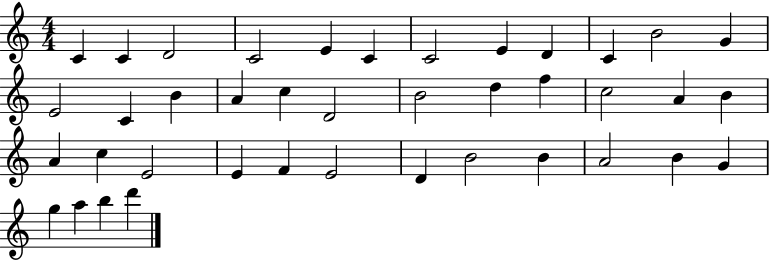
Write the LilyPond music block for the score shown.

{
  \clef treble
  \numericTimeSignature
  \time 4/4
  \key c \major
  c'4 c'4 d'2 | c'2 e'4 c'4 | c'2 e'4 d'4 | c'4 b'2 g'4 | \break e'2 c'4 b'4 | a'4 c''4 d'2 | b'2 d''4 f''4 | c''2 a'4 b'4 | \break a'4 c''4 e'2 | e'4 f'4 e'2 | d'4 b'2 b'4 | a'2 b'4 g'4 | \break g''4 a''4 b''4 d'''4 | \bar "|."
}